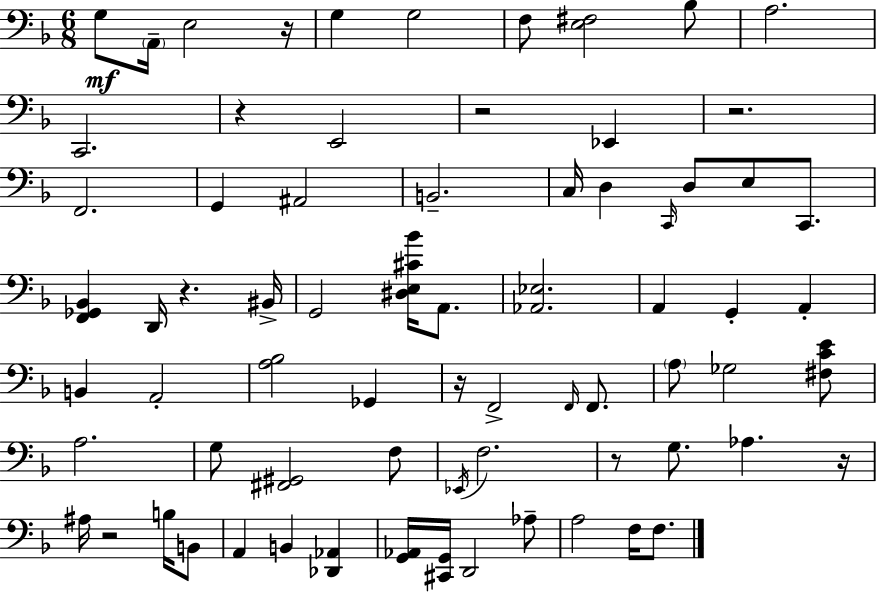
G3/e A2/s E3/h R/s G3/q G3/h F3/e [E3,F#3]/h Bb3/e A3/h. C2/h. R/q E2/h R/h Eb2/q R/h. F2/h. G2/q A#2/h B2/h. C3/s D3/q {C2/s} D3/e E3/e C2/e. [F2,Gb2,Bb2]/q D2/s R/q. B#2/s G2/h [D#3,E3,C#4,Bb4]/s A2/e. [Ab2,Eb3]/h. A2/q G2/q A2/q B2/q A2/h [A3,Bb3]/h Gb2/q R/s F2/h {F2/s} F2/e. A3/e Gb3/h [F#3,C4,E4]/e A3/h. G3/e [F#2,G#2]/h F3/e {Eb2/s} F3/h. R/e G3/e. Ab3/q. R/s A#3/s R/h B3/s B2/e A2/q B2/q [Db2,Ab2]/q [G2,Ab2]/s [C#2,G2]/s D2/h Ab3/e A3/h F3/s F3/e.